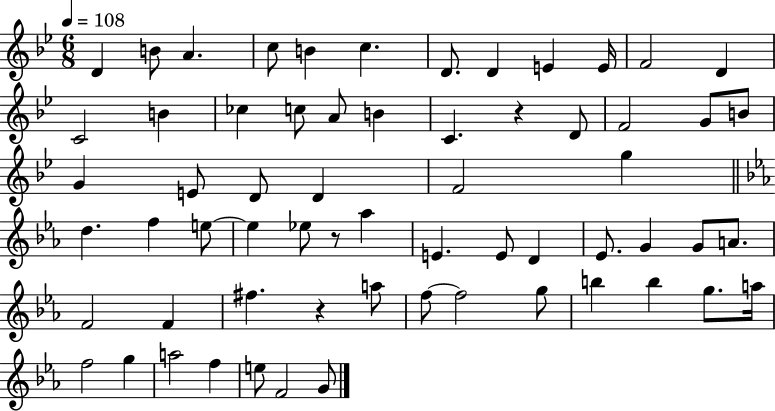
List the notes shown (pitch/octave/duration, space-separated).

D4/q B4/e A4/q. C5/e B4/q C5/q. D4/e. D4/q E4/q E4/s F4/h D4/q C4/h B4/q Cb5/q C5/e A4/e B4/q C4/q. R/q D4/e F4/h G4/e B4/e G4/q E4/e D4/e D4/q F4/h G5/q D5/q. F5/q E5/e E5/q Eb5/e R/e Ab5/q E4/q. E4/e D4/q Eb4/e. G4/q G4/e A4/e. F4/h F4/q F#5/q. R/q A5/e F5/e F5/h G5/e B5/q B5/q G5/e. A5/s F5/h G5/q A5/h F5/q E5/e F4/h G4/e